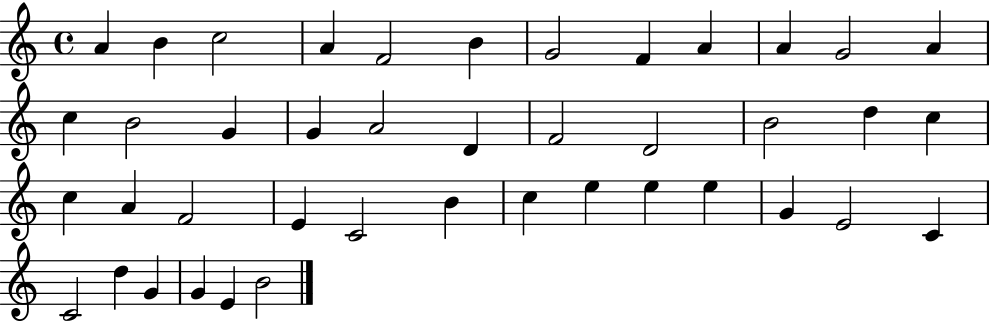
{
  \clef treble
  \time 4/4
  \defaultTimeSignature
  \key c \major
  a'4 b'4 c''2 | a'4 f'2 b'4 | g'2 f'4 a'4 | a'4 g'2 a'4 | \break c''4 b'2 g'4 | g'4 a'2 d'4 | f'2 d'2 | b'2 d''4 c''4 | \break c''4 a'4 f'2 | e'4 c'2 b'4 | c''4 e''4 e''4 e''4 | g'4 e'2 c'4 | \break c'2 d''4 g'4 | g'4 e'4 b'2 | \bar "|."
}